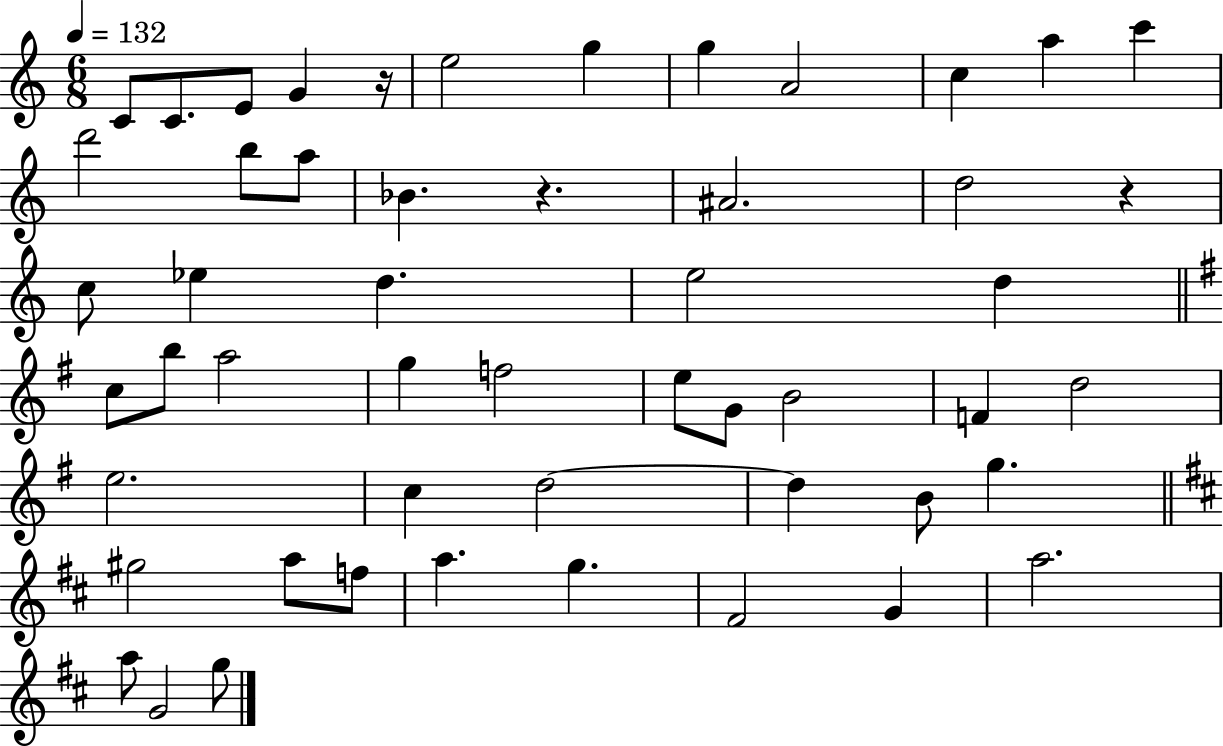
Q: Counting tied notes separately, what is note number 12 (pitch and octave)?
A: D6